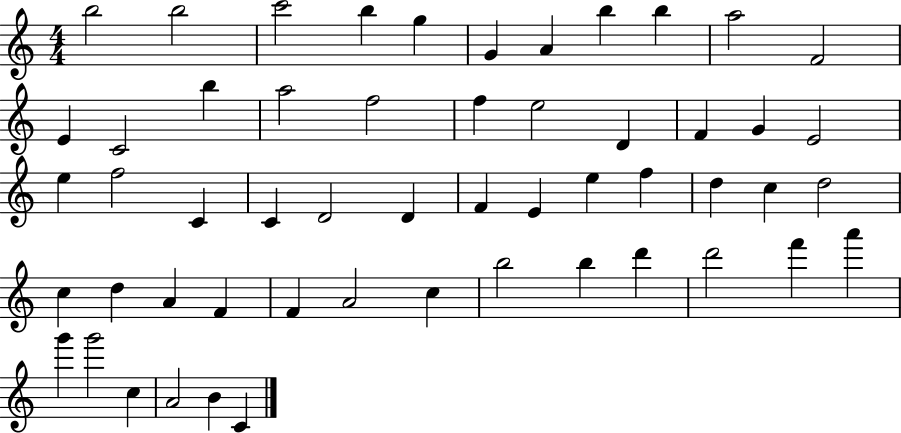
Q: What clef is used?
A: treble